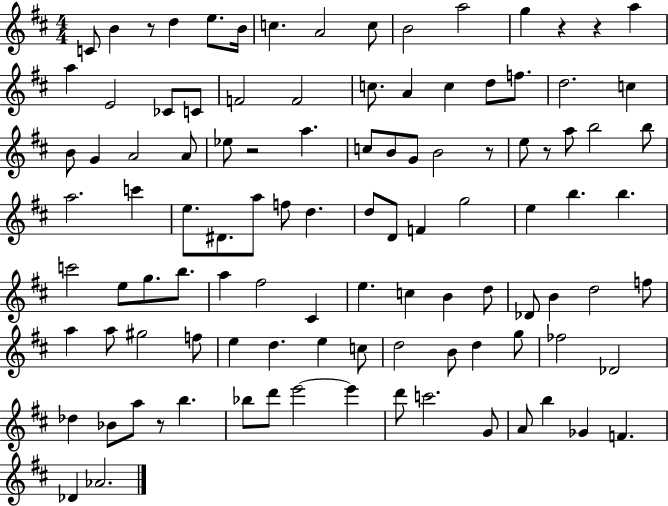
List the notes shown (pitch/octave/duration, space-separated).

C4/e B4/q R/e D5/q E5/e. B4/s C5/q. A4/h C5/e B4/h A5/h G5/q R/q R/q A5/q A5/q E4/h Cb4/e C4/e F4/h F4/h C5/e. A4/q C5/q D5/e F5/e. D5/h. C5/q B4/e G4/q A4/h A4/e Eb5/e R/h A5/q. C5/e B4/e G4/e B4/h R/e E5/e R/e A5/e B5/h B5/e A5/h. C6/q E5/e. D#4/e. A5/e F5/e D5/q. D5/e D4/e F4/q G5/h E5/q B5/q. B5/q. C6/h E5/e G5/e. B5/e. A5/q F#5/h C#4/q E5/q. C5/q B4/q D5/e Db4/e B4/q D5/h F5/e A5/q A5/e G#5/h F5/e E5/q D5/q. E5/q C5/e D5/h B4/e D5/q G5/e Fb5/h Db4/h Db5/q Bb4/e A5/e R/e B5/q. Bb5/e D6/e E6/h E6/q D6/e C6/h. G4/e A4/e B5/q Gb4/q F4/q. Db4/q Ab4/h.